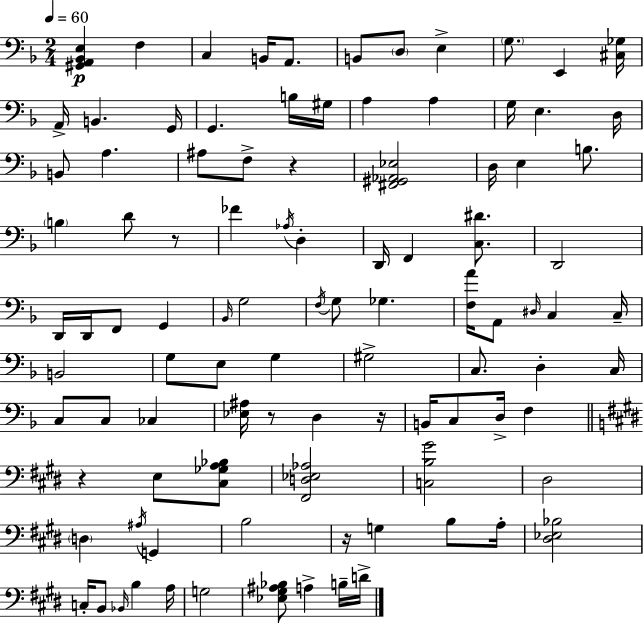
X:1
T:
M:2/4
L:1/8
Q:1/4=60
K:F clef=bass
!p![^G,,A,,B,,E,]2 F,2 | C,2 =B,,/2 A,,3/2 | =B,, D, !accent!E,2 | G,3/2 E,,2 [^C,_G,]/2 |
!accent!A,,/2 =B,,3 G,,/2 | G,,3 =B,/2 ^G,/2 | A,2 A,2 | G,/2 E,3 D,/2 |
=B,, A,3 | ^A, !accent!F, z2 | [^F,,^G,,_A,,_E,]4 | D,/2 E,2 =B,3/2 |
=B,2 D z | _F2 {/_A,/2} .D,2 | D,,/2 F,,2 [C,^D]3/2 | D,,4 |
D,,/2 D,,/2 F,, G,,2 | {B,,/2} G,4 | {/F,/2} G, _G,3 | [F,A]/2 A,, {^D,/2} C,2 !tenuto!C,/2 |
=B,,4 | G, E, G,2 | !accent!^G,4 | C,3/2 .D,2 C,/2 |
C, C, _C,2 | [_E,^A,]/2 z D,2 z/2 | =B,,/2 C, !accent!D,/2 F,2 ||
K:E clef=bass
z2 E, [C,_G,A,_B,] | [F,,=D,_E,_A,]4 | [=C,B,G]4 | D,4 |
=D,2 {/^A,/2} =G,,2 | B,4 | z/2 =G,2 B, .A,/2 | [D,_E,_B,]4 |
.=C,/2 B,, {_B,,/2} =B,2 A,/2 | =G,4 | [_E,G,^A,_B,] !accent!=A,2 !tenuto!=B,/2 !accent!=D/2 |]